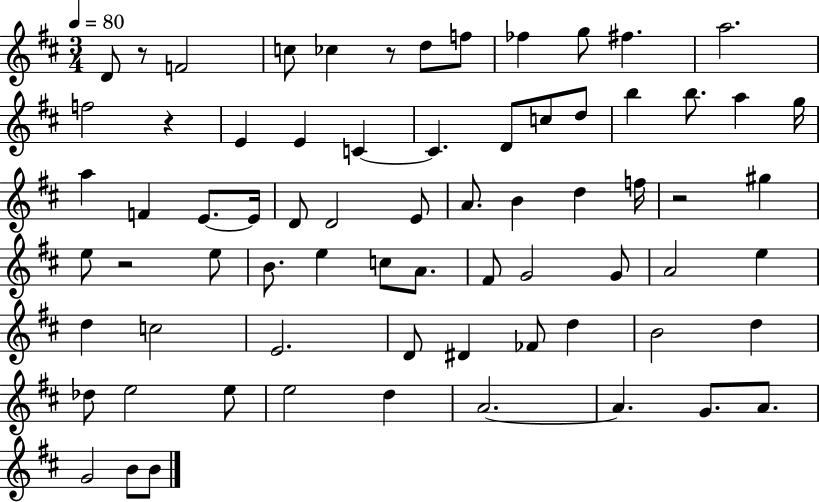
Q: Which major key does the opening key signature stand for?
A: D major